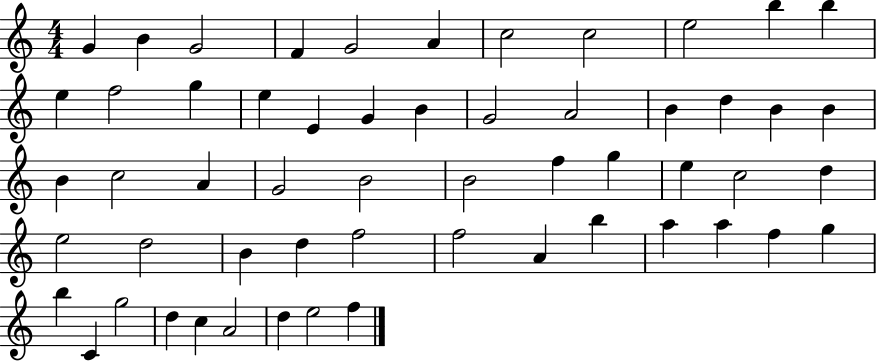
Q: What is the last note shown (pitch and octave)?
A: F5